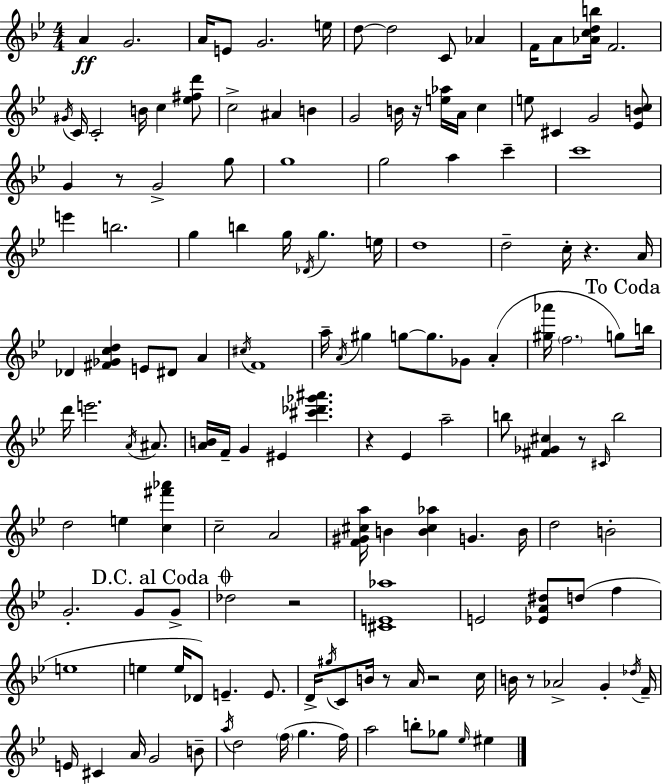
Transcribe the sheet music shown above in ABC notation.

X:1
T:
M:4/4
L:1/8
K:Bb
!ff!A2 G6 | A/2 =E G6 =e/2 | d- d4 C _A2 | F/2 A [_Acd=b]/2 F6 |
{/^G/2} C/2 .C4 =B/2 c2 [e^fd'] | !accent!c4 ^A2 =B2 | G4 =B/2 z/2 [=e_a]/2 =A/2 c2 | =e ^C2 G4 [_E=B=c] |
G2 z !accent!G4 g | g8 | g4 a2 !tenuto!c'2 | c'8 |
=e'2 =b6 | g2 =b2 g/2 {/_D/2} g3 =e/2 | d8 | !tenuto!d4 .c/2 z3 A/2 |
_D2 [^F_Gc=d]2 =E ^D A2 | {/^c/2} F8 | !tenuto!a/2 {/A/2} ^g2 =g- =g3/2 _G (.A2 | [^g_a']/2 f6 =g) =b/2 "^To Coda"|
d'/2 =e'6 {/A/2} ^A3/2 | [A=B]/2 !tenuto!F/2 G2 ^E2 [^c'_d'_g'^a']3 | z2 E2 !tenuto!a4 | =b [^F_G^c]2 z {^C/2} =b4 |
d4 =e2 [c^f'_a']2 | !tenuto!c4 A4 | [F^G^ca]/2 =B2 [=B^c_a]2 =G3 =B/2 | d4 .=B4 |
.G6 G !accent!G "^D.C. al Coda"| !coda!_d4 z4 | [^C=E_a]8 | =E4 [_EA^d] (=d f2 |
=e8 | =e2 =e/2 _D) !tenuto!=E3 =E3/2 | !accent!D/2 {/^g/2} C =B/2 z A/2 z4 c/2 | =B/2 z !accent!_A4 .G2 {/_d/2} !tenuto!F/2 |
=E/2 ^C2 A/2 G4 !tenuto!=B | {/a/2} d4 (f/2 g3 f/2) | a4 .=b _g {e/2} ^e2 |]